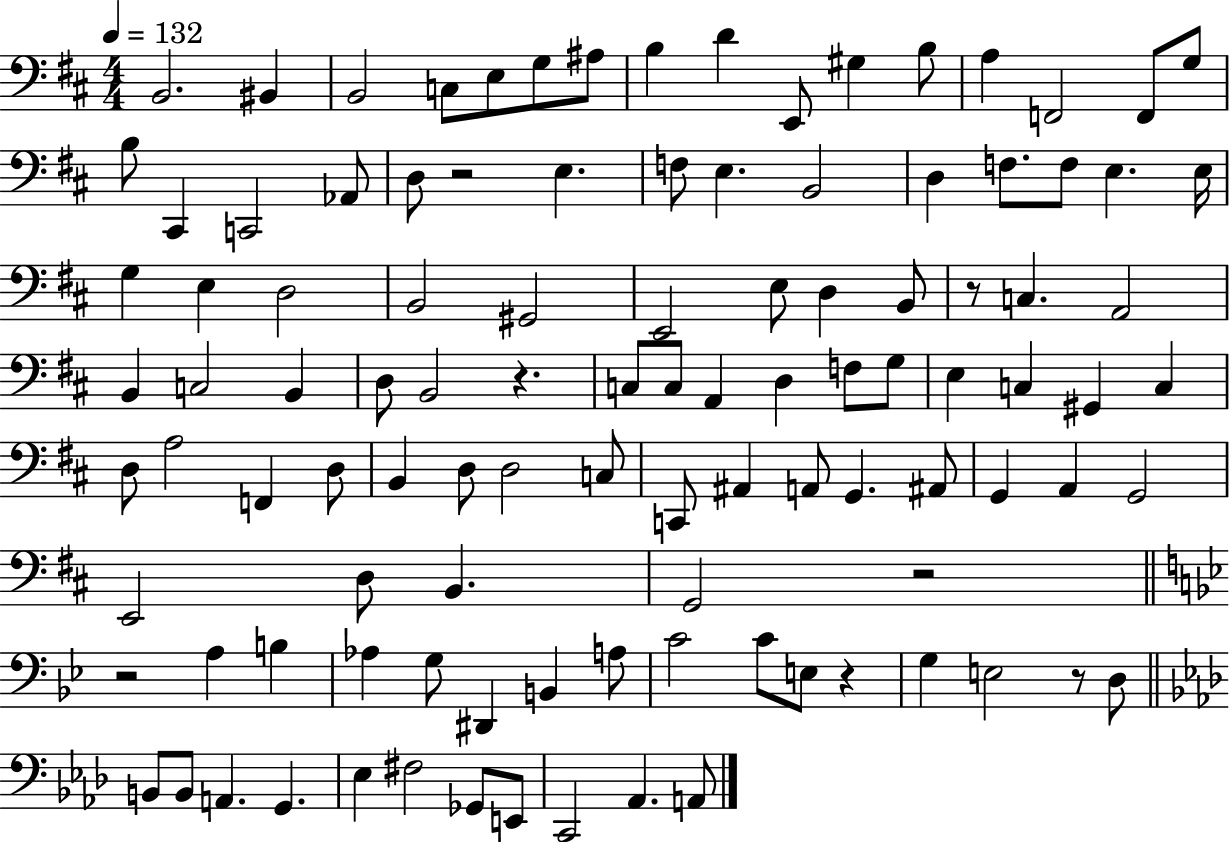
B2/h. B#2/q B2/h C3/e E3/e G3/e A#3/e B3/q D4/q E2/e G#3/q B3/e A3/q F2/h F2/e G3/e B3/e C#2/q C2/h Ab2/e D3/e R/h E3/q. F3/e E3/q. B2/h D3/q F3/e. F3/e E3/q. E3/s G3/q E3/q D3/h B2/h G#2/h E2/h E3/e D3/q B2/e R/e C3/q. A2/h B2/q C3/h B2/q D3/e B2/h R/q. C3/e C3/e A2/q D3/q F3/e G3/e E3/q C3/q G#2/q C3/q D3/e A3/h F2/q D3/e B2/q D3/e D3/h C3/e C2/e A#2/q A2/e G2/q. A#2/e G2/q A2/q G2/h E2/h D3/e B2/q. G2/h R/h R/h A3/q B3/q Ab3/q G3/e D#2/q B2/q A3/e C4/h C4/e E3/e R/q G3/q E3/h R/e D3/e B2/e B2/e A2/q. G2/q. Eb3/q F#3/h Gb2/e E2/e C2/h Ab2/q. A2/e